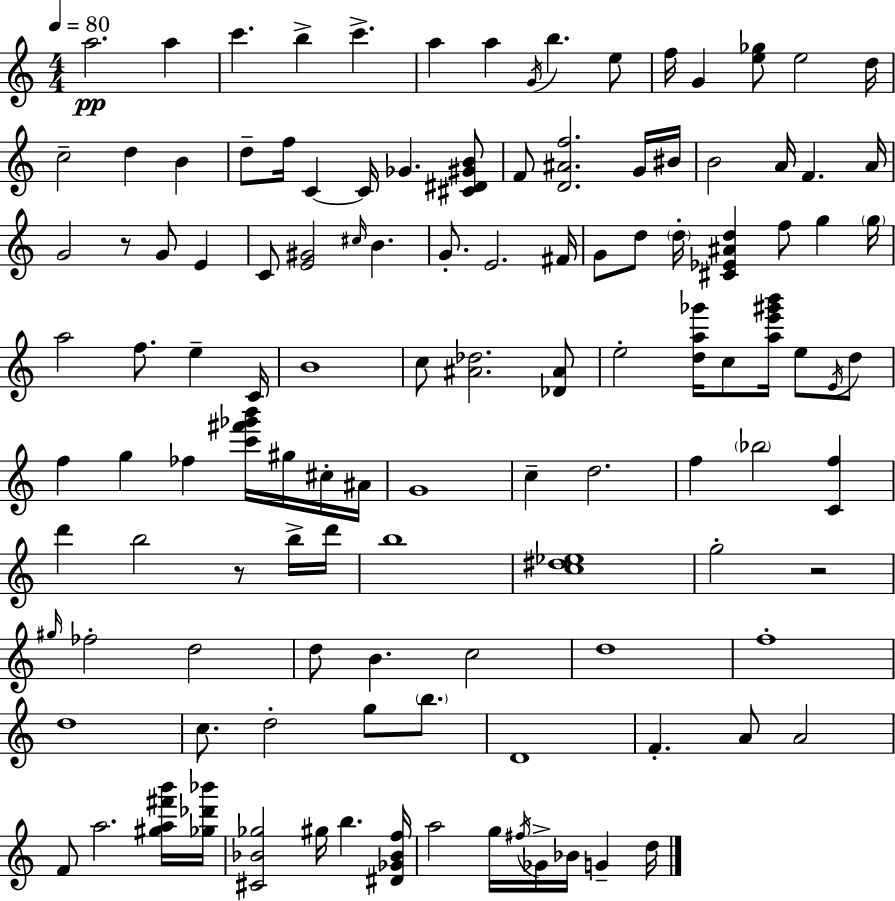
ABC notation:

X:1
T:
M:4/4
L:1/8
Q:1/4=80
K:Am
!pp!a6 a2 | c'3 !accent!b2 !accent!c'3 | a2 a2 {/G/2} b3 e | f/2 G2 [e_g] e4 d/2 |
!tenuto!c4 d2 B2 | !tenuto!d f/2 C2- C/2 _G3 [^C^D^GB] | F [D^Af]6 G/2 ^B/2 | B4 A/2 F3 A/2 |
G4 z G E2 | C [E^G]4 {^c/2} B3 | .G3/2 E6 ^F/2 | G d .d/2 [^C_E^Ad]2 f g2 g/2 |
a4 f3/2 !tenuto!e2 C/2 | B8 | c [^A_d]6 [_D^A] | .e4 [da_g']/2 c [ae'^g'b']/2 e {/E/2} d |
f2 g2 _f2 [c'^f'_g'b']/2 ^g/2 .^c/2 ^A/2 | G8 | !tenuto!c2 d6 | f2 _b4 [Cf]2 |
d'2 b4 z !accent!b/2 d'/2 | b8 | [c^d_e]8 | .g4 z4 |
{^g/2} ._f4 d4 | d B3 c4 | d8 | .f8 |
d8 | c3/2 .d4 g b3/2 | D8 | .F3 A A4 |
F a6 [^ga^f'b']/2 [_g_d'_b']/2 | [^C_B_g]4 ^g/2 =b3 [^D_G_Bf]/2 | a4 g/2 {/^f/2} !accent!_G/2 _B/2 !tenuto!=G2 d/2 |]